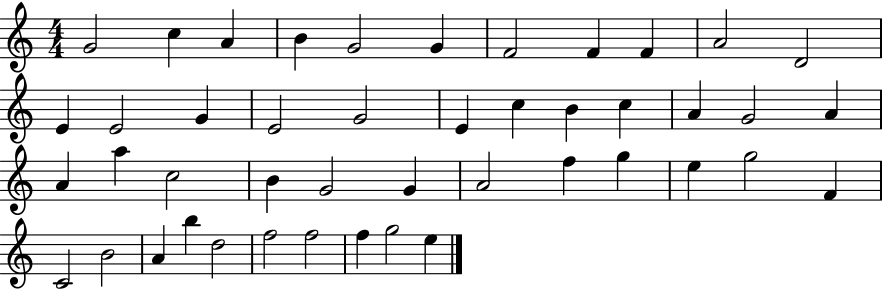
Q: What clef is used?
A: treble